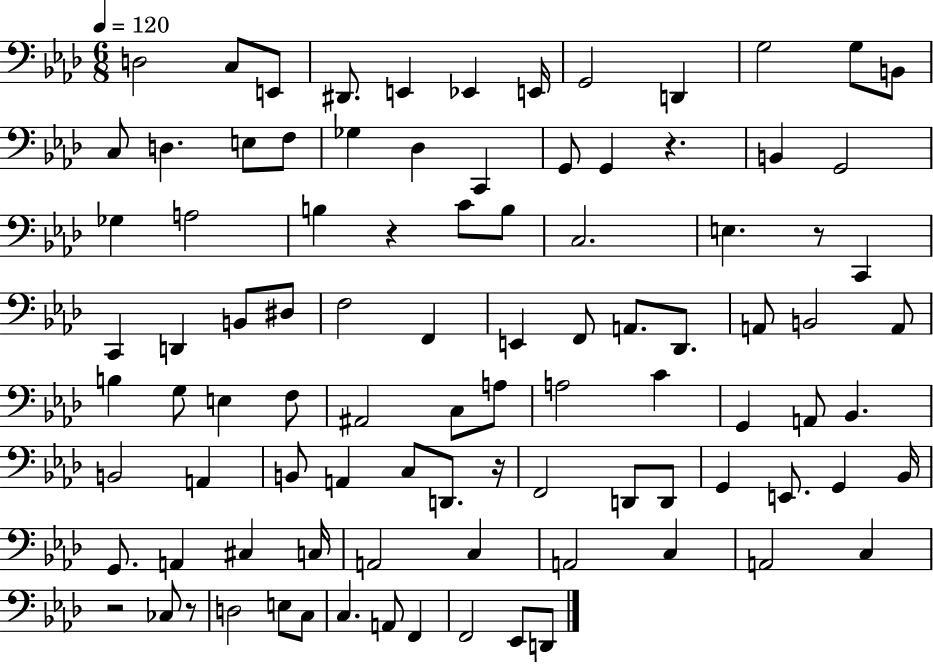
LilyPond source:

{
  \clef bass
  \numericTimeSignature
  \time 6/8
  \key aes \major
  \tempo 4 = 120
  d2 c8 e,8 | dis,8. e,4 ees,4 e,16 | g,2 d,4 | g2 g8 b,8 | \break c8 d4. e8 f8 | ges4 des4 c,4 | g,8 g,4 r4. | b,4 g,2 | \break ges4 a2 | b4 r4 c'8 b8 | c2. | e4. r8 c,4 | \break c,4 d,4 b,8 dis8 | f2 f,4 | e,4 f,8 a,8. des,8. | a,8 b,2 a,8 | \break b4 g8 e4 f8 | ais,2 c8 a8 | a2 c'4 | g,4 a,8 bes,4. | \break b,2 a,4 | b,8 a,4 c8 d,8. r16 | f,2 d,8 d,8 | g,4 e,8. g,4 bes,16 | \break g,8. a,4 cis4 c16 | a,2 c4 | a,2 c4 | a,2 c4 | \break r2 ces8 r8 | d2 e8 c8 | c4. a,8 f,4 | f,2 ees,8 d,8 | \break \bar "|."
}